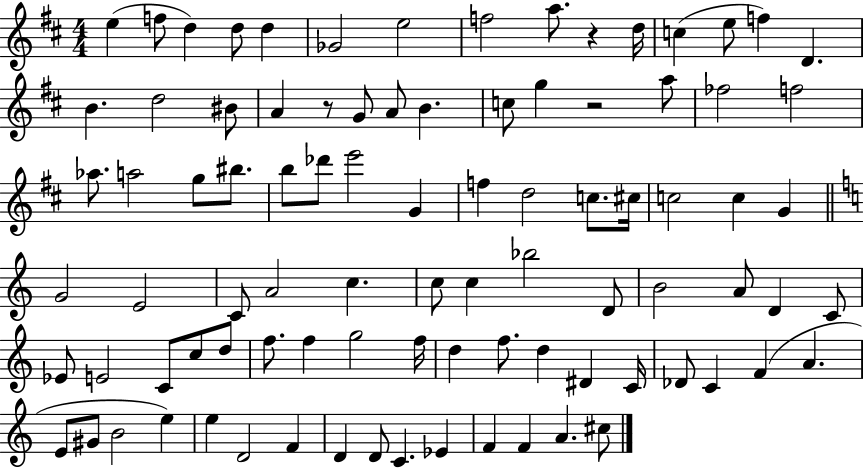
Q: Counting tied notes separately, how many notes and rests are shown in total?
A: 90